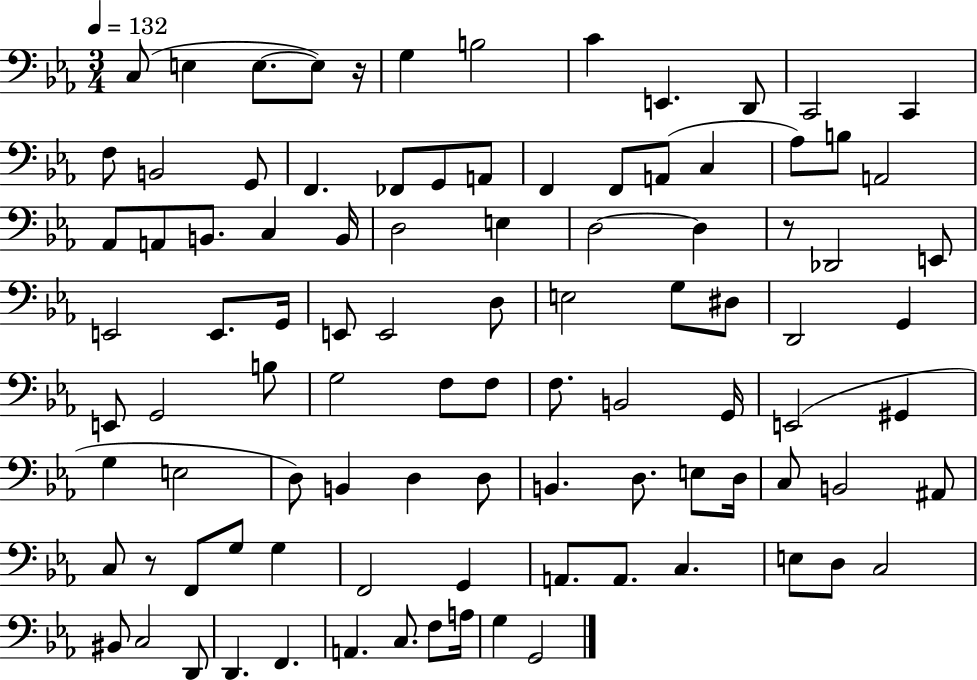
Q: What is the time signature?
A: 3/4